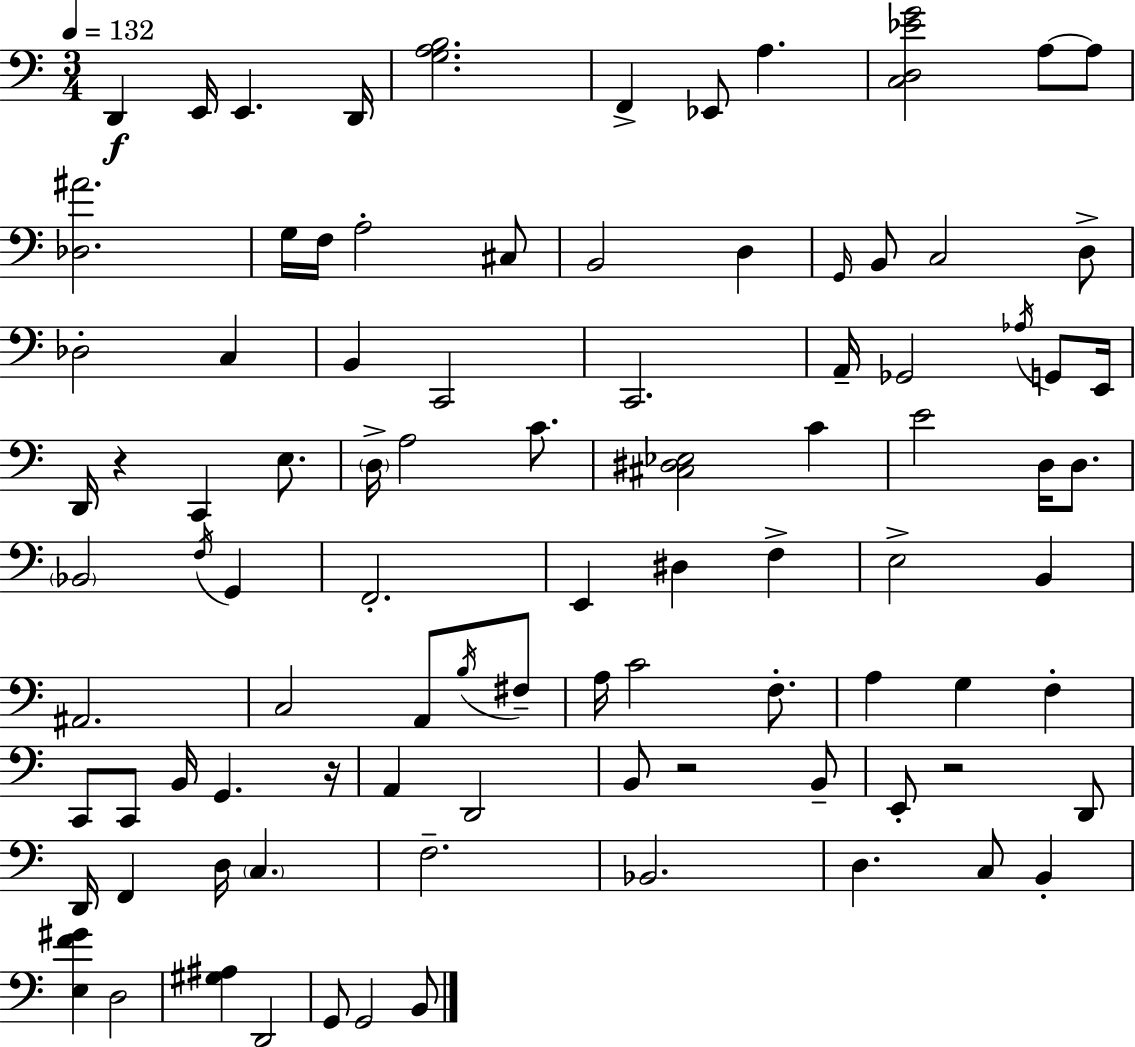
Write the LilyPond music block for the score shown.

{
  \clef bass
  \numericTimeSignature
  \time 3/4
  \key c \major
  \tempo 4 = 132
  d,4\f e,16 e,4. d,16 | <g a b>2. | f,4-> ees,8 a4. | <c d ees' g'>2 a8~ a8 | \break <des ais'>2. | g16 f16 a2-. cis8 | b,2 d4 | \grace { g,16 } b,8 c2 d8-> | \break des2-. c4 | b,4 c,2 | c,2. | a,16-- ges,2 \acciaccatura { aes16 } g,8 e,16 | \break d,16 r4 c,4 e8. | \parenthesize d16-> a2 c'8. | <cis dis ees>2 c'4 | e'2 d16 d8. | \break \parenthesize bes,2 \acciaccatura { f16 } g,4 | f,2.-. | e,4 dis4 f4-> | e2-> b,4 | \break ais,2. | c2 a,8 \acciaccatura { b16 } fis8-- | a16 c'2 f8.-. | a4 g4 f4-. | \break c,8 c,8 b,16 g,4. r16 | a,4 d,2 | b,8 r2 b,8-- | e,8-. r2 d,8 | \break d,16 f,4 d16 \parenthesize c4. | f2.-- | bes,2. | d4. c8 b,4-. | \break <e f' gis'>4 d2 | <gis ais>4 d,2 | g,8 g,2 b,8 | \bar "|."
}